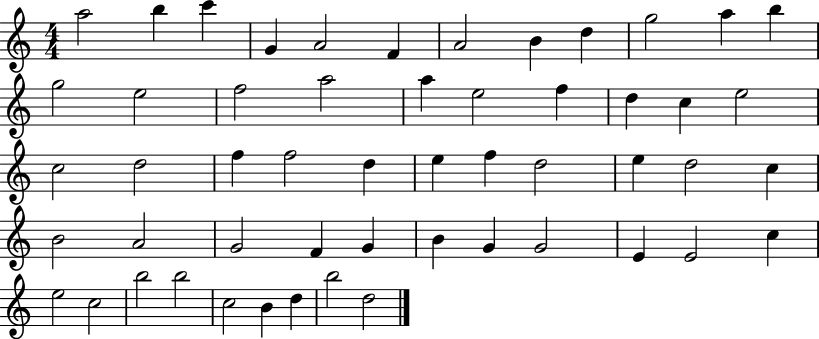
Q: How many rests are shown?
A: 0